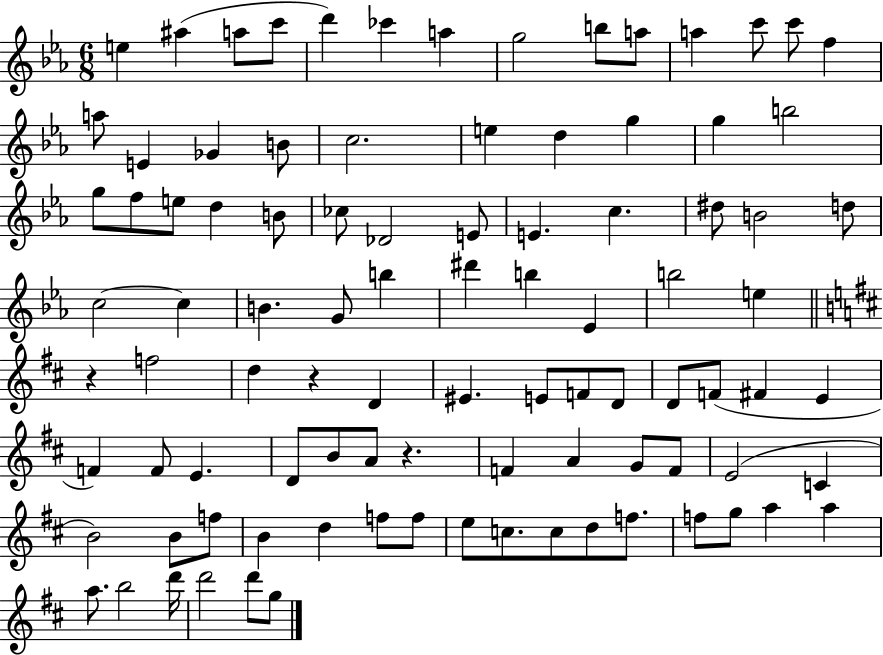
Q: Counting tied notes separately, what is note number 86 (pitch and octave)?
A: A5